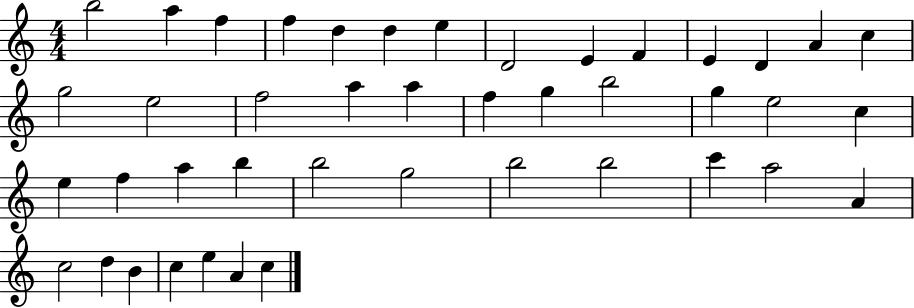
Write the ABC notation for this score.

X:1
T:
M:4/4
L:1/8
K:C
b4 a2 f2 | f2 d2 d2 e2 | D4 E2 F2 | E2 D2 A2 c2 |
g4 e4 | f4 a2 a2 | f2 g2 b4 | g2 e4 c2 |
e2 f2 a2 b2 | b4 g4 | b4 b4 | c'2 a4 A2 |
c4 d2 B2 | c2 e2 A2 c2 |]